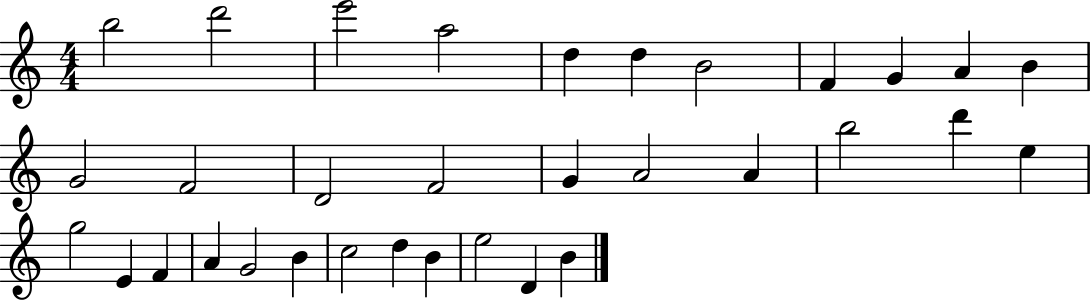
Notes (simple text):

B5/h D6/h E6/h A5/h D5/q D5/q B4/h F4/q G4/q A4/q B4/q G4/h F4/h D4/h F4/h G4/q A4/h A4/q B5/h D6/q E5/q G5/h E4/q F4/q A4/q G4/h B4/q C5/h D5/q B4/q E5/h D4/q B4/q